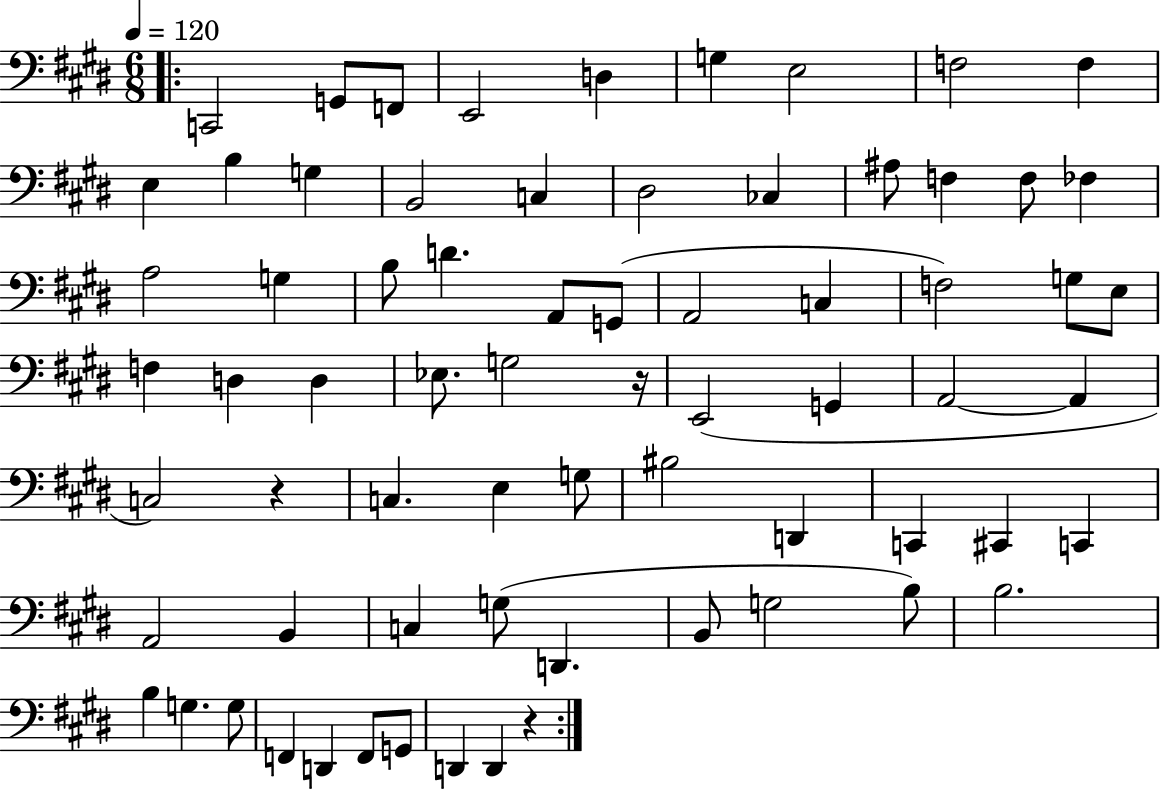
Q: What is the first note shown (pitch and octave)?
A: C2